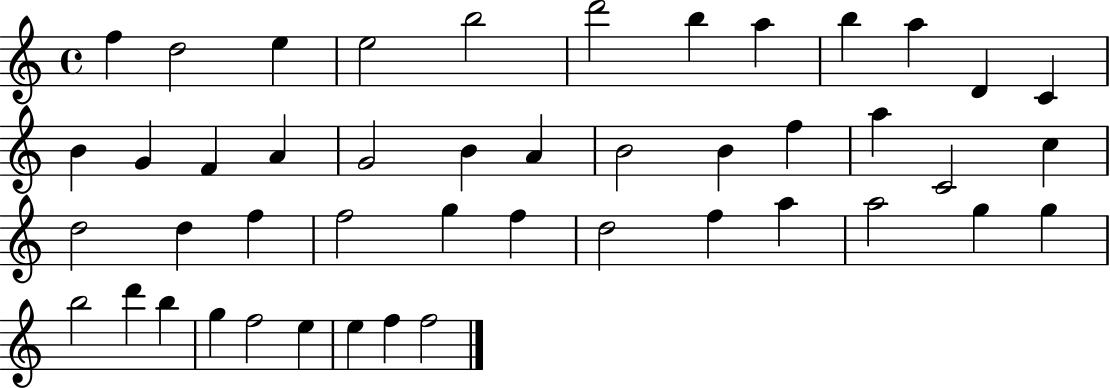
X:1
T:
M:C
L:1/8
K:C
f2 d4 e2 | e4 b4 | d'4 b2 a2 | b2 a2 D2 C2 |
B2 G2 F2 A2 | G4 B2 A2 | B4 B2 f2 | a2 C4 c2 |
d4 d2 f2 | f4 g2 f2 | d4 f2 a2 | a4 g2 g2 |
b4 d'2 b2 | g2 f4 e2 | e2 f2 f4 |]